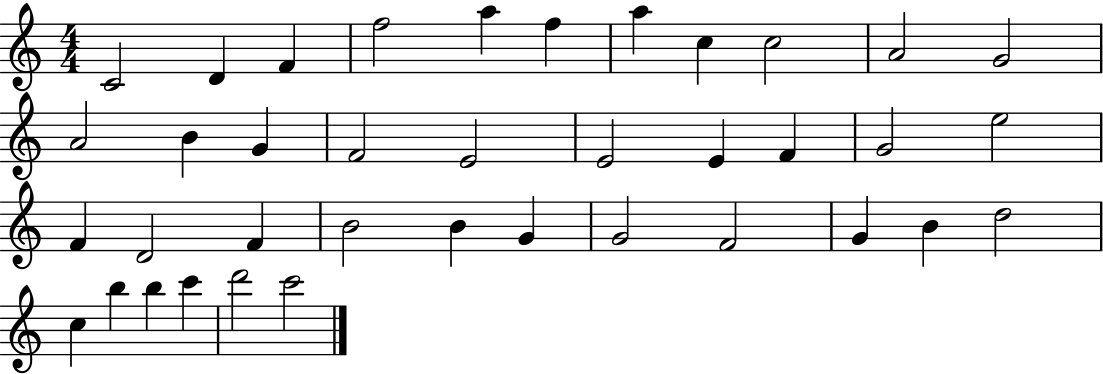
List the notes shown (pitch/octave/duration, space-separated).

C4/h D4/q F4/q F5/h A5/q F5/q A5/q C5/q C5/h A4/h G4/h A4/h B4/q G4/q F4/h E4/h E4/h E4/q F4/q G4/h E5/h F4/q D4/h F4/q B4/h B4/q G4/q G4/h F4/h G4/q B4/q D5/h C5/q B5/q B5/q C6/q D6/h C6/h